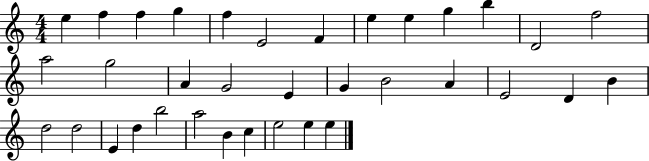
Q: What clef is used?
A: treble